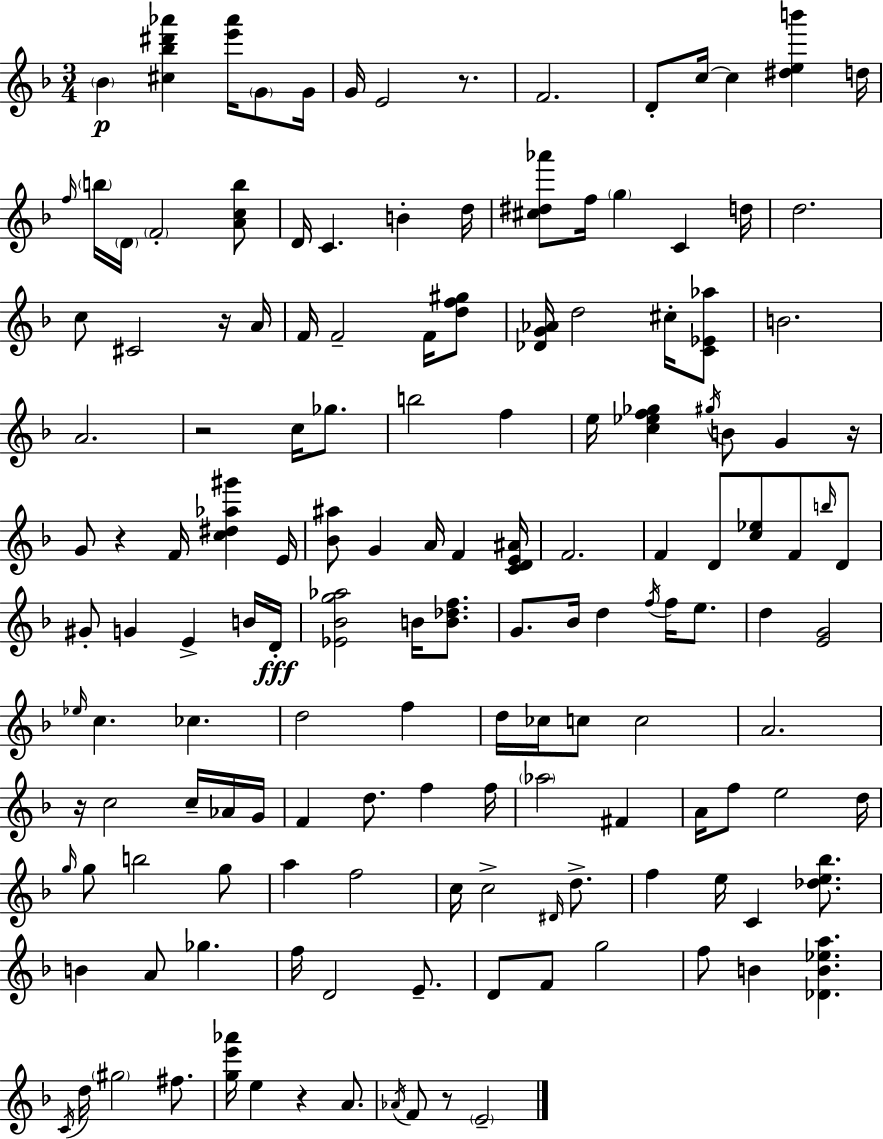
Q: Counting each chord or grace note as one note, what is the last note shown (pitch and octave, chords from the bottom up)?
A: E4